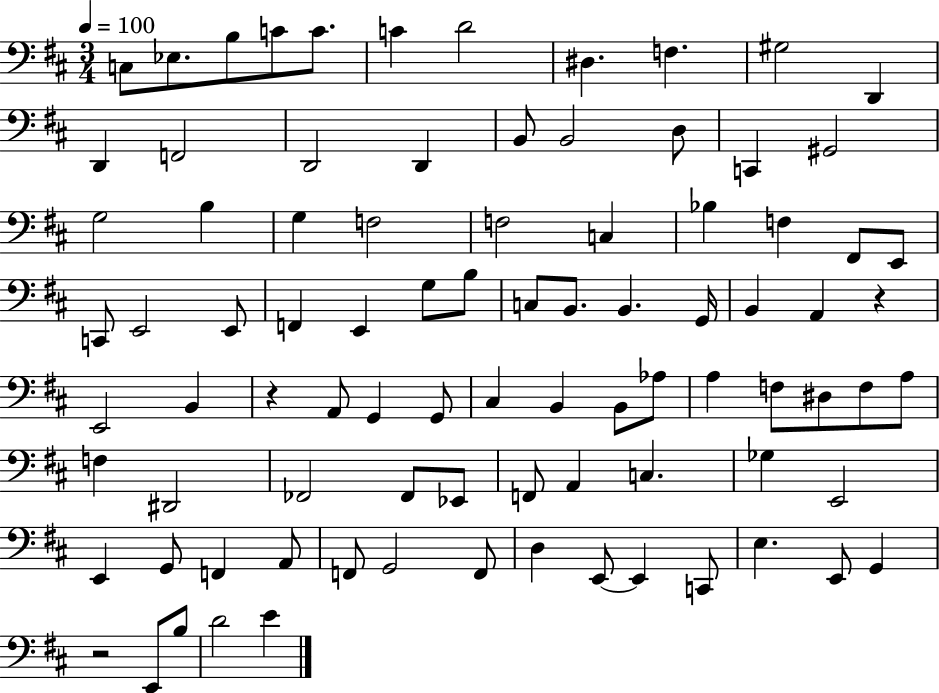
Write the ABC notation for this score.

X:1
T:
M:3/4
L:1/8
Q:1/4=100
K:D clef=bass
=C, _E,3/2 B, =C =C3/2 | =C2 D4 | ^D,3 =F,3 | ^G,4 D,,2 |
D,,2 =F,,4 | D,,4 D,,2 | B,, B,,4 D, | =C,,2 ^G,,4 |
G,4 B,2 | G,2 =F,4 | =F,4 =C,2 | _B,2 =F,2 ^F,, E,, |
=C,, E,,4 E,, | =F,,2 E,,2 G, B, | =C, B,,3/2 B,,3 G,,/2 | B,,2 A,,2 z2 |
E,,4 B,,2 | z2 A,, G,,2 G,, | C,2 B,,2 B,, _A, | A,2 =F, ^D, =F, A, |
=F,2 ^D,,4 | _F,,4 _F,, _E,, | =F,, A,,2 =C,3 | _G,2 E,,4 |
E,,2 G,, =F,,2 A,, | =F,, G,,4 =F,, | D,2 E,,- E,,2 =C,, | E,3 E,, G,,2 |
z4 E,, B, | D4 E2 |]